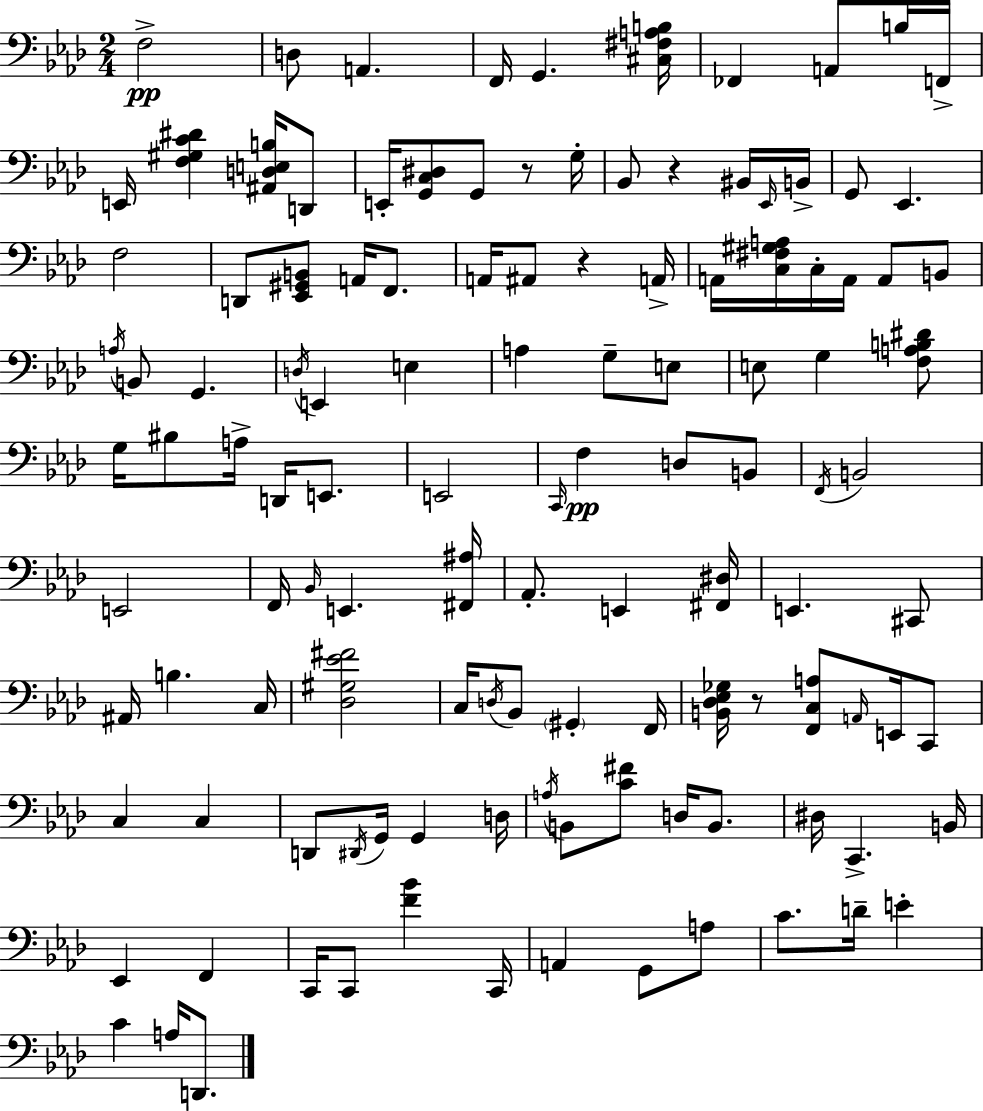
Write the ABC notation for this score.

X:1
T:
M:2/4
L:1/8
K:Fm clef=bass
!pp!!accent!F,4 | =D, =A,,3 | F,,/2 G,,3 [^C,^F,=A,=B,]/2 | _F,,2 =A,, =B,/2 !accent!=F,,/2 |
=E,,/2 [F,^G,C^D]2 [^A,,=D,=E,=B,]/2 =D,, | .=E,,/2 [G,,C,^D,] G,, z .G,/2 | B,, z2 ^B,,/2 {E,,/2} !accent!=B,,/2 | G,, E,,3 |
F,4 | =D,, [E,,^G,,=B,,] =A,,/2 F,,3/2 | =A,,/2 ^A,, z2 !accent!=A,,/2 | =A,,/2 [C,^F,^G,=A,]/2 .C,/2 =A,,/2 =A,, =B,, |
{/=A,/2} =B,, G,,3 | {/=D,/2} =E,,2 =E,2 | =A,2 !tenuto!G, =E, | =E, G,2 [F,=A,=B,^D] |
G,/2 ^B, !accent!=A,/2 =D,,/2 =E,,3/2 | =E,,4 | {C,,/2} !pp!F,2 =D, =B,, | {/F,,/2} =B,,4 |
=E,,4 | F,,/2 {B,,/2} =E,,3 [^F,,^A,]/2 | .A,,3/2 =E,,2 [^F,,^D,]/2 | =E,,3 ^C,, |
^A,,/2 =B,3 C,/2 | [D,^G,E^F]4 | C,/2 {/=D,/2} B,, .^G,,2 F,,/2 | [=B,,D,E,_G,]/2 z [F,,C,=A,] {=A,,/2} =E,,/2 C,, |
C,2 C,2 | =D,, {/^D,,/2} G,,/2 G,,2 =D,/2 | {/=A,/2} =B,, [C^F] =D,/2 =B,,3/2 | ^D,/2 !accent!C,,3 =B,,/2 |
E,,2 F,,2 | C,,/2 C,, [FB]2 C,,/2 | =A,,2 G,, =A, | C3/2 !tenuto!=D/2 .=E2 |
C2 =A,/2 =D,,3/2 |]